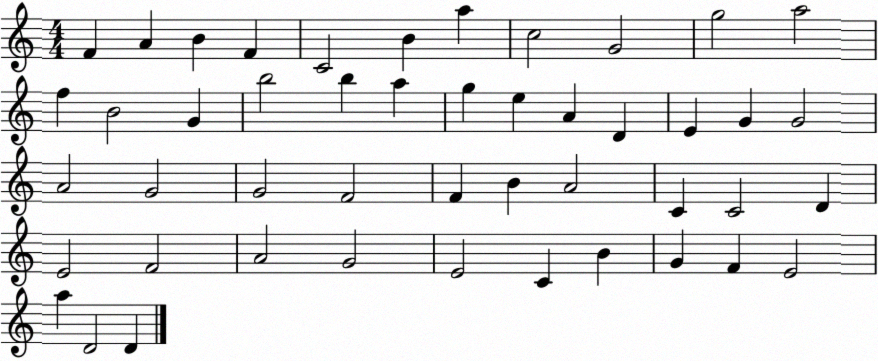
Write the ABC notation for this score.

X:1
T:
M:4/4
L:1/8
K:C
F2 A2 B2 F2 | C4 B2 a2 | c4 G4 | g4 a4 |
f2 B4 G2 | b4 b2 a2 | g2 e2 A2 D2 | E2 G2 G4 |
A4 G4 | G4 F4 | F2 B2 A4 | C2 C4 D2 |
E4 F4 | A4 G4 | E4 C2 B2 | G2 F2 E4 |
a2 D4 D2 |]